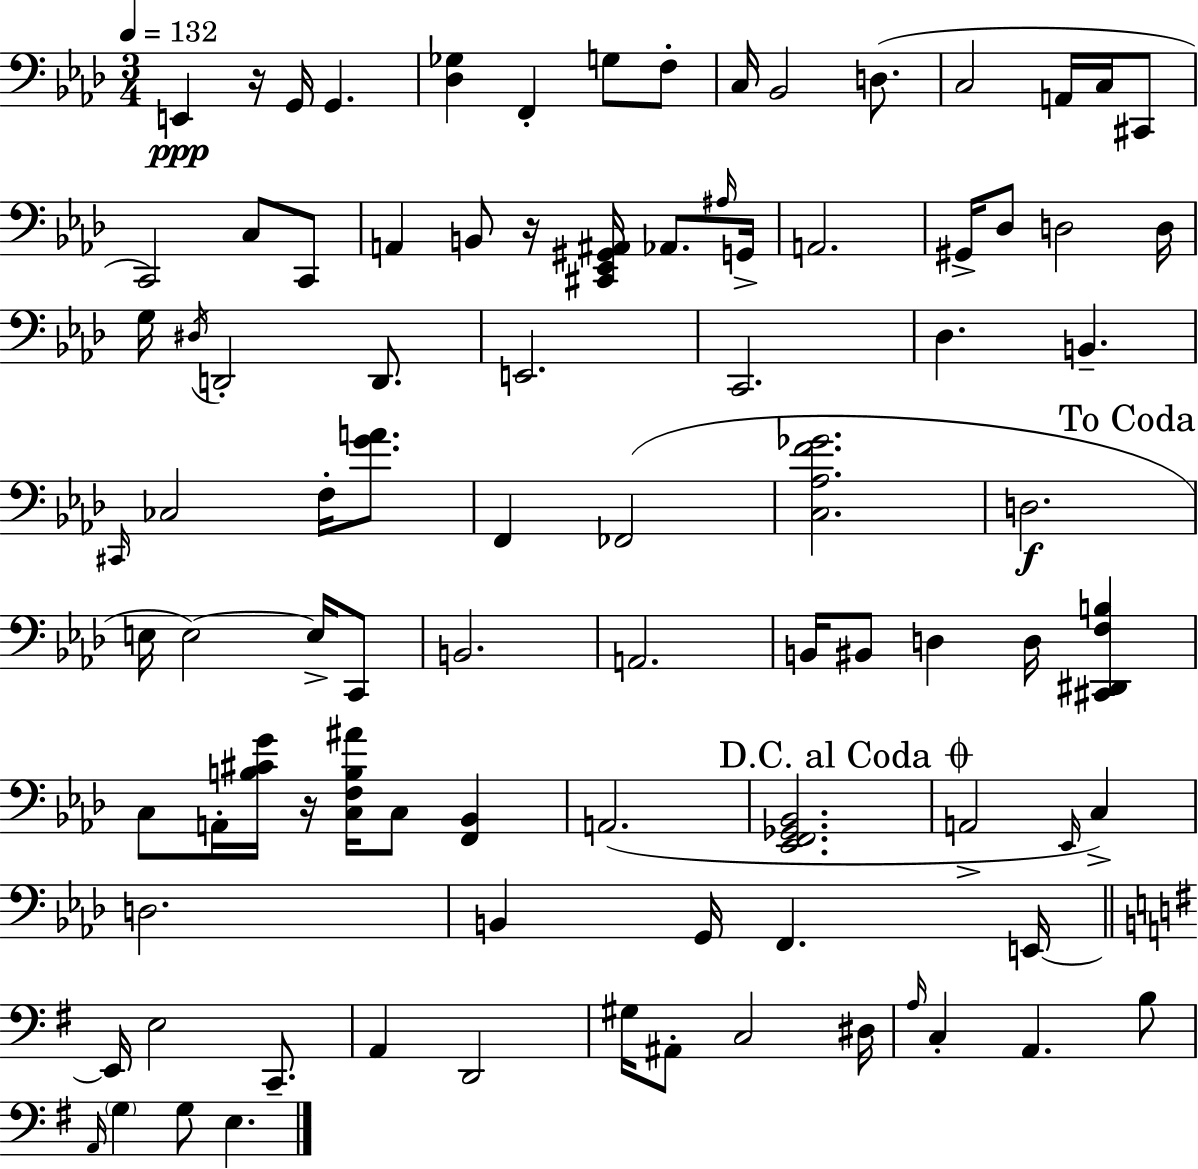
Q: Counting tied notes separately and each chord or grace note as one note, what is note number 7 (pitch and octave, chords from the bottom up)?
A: F3